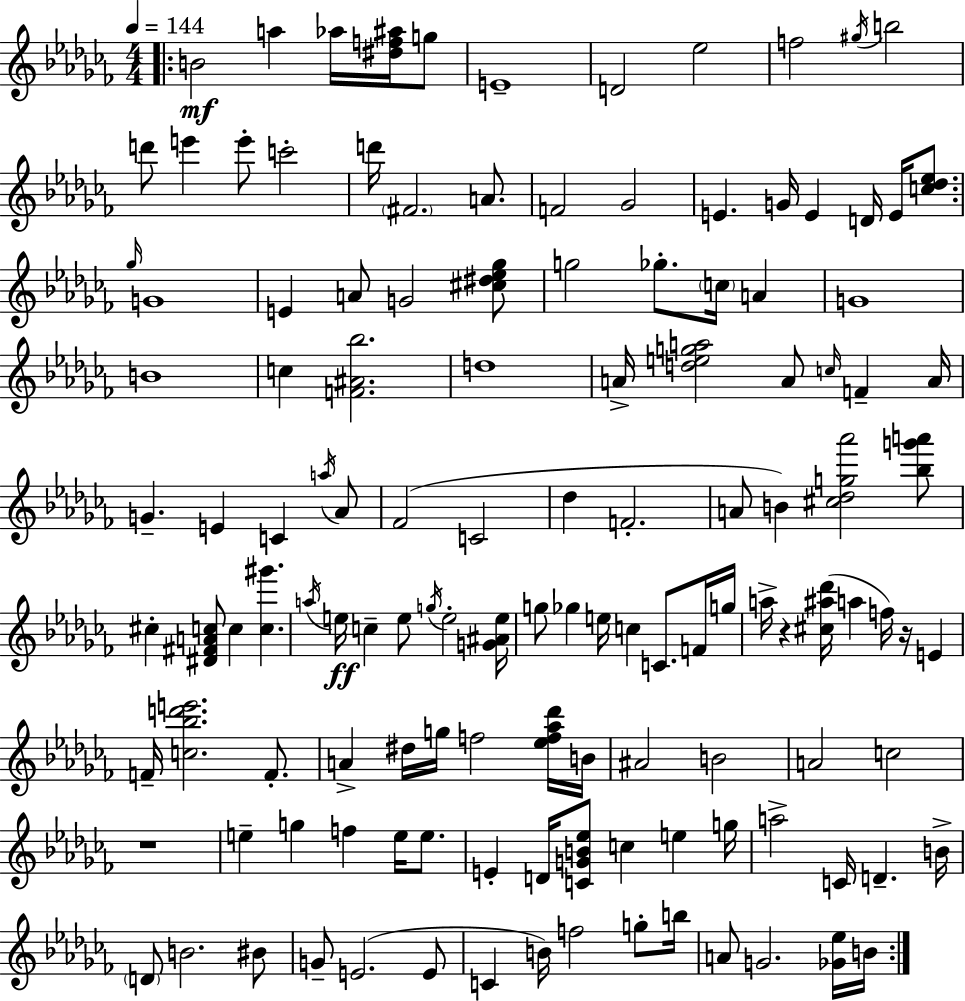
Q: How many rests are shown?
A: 3